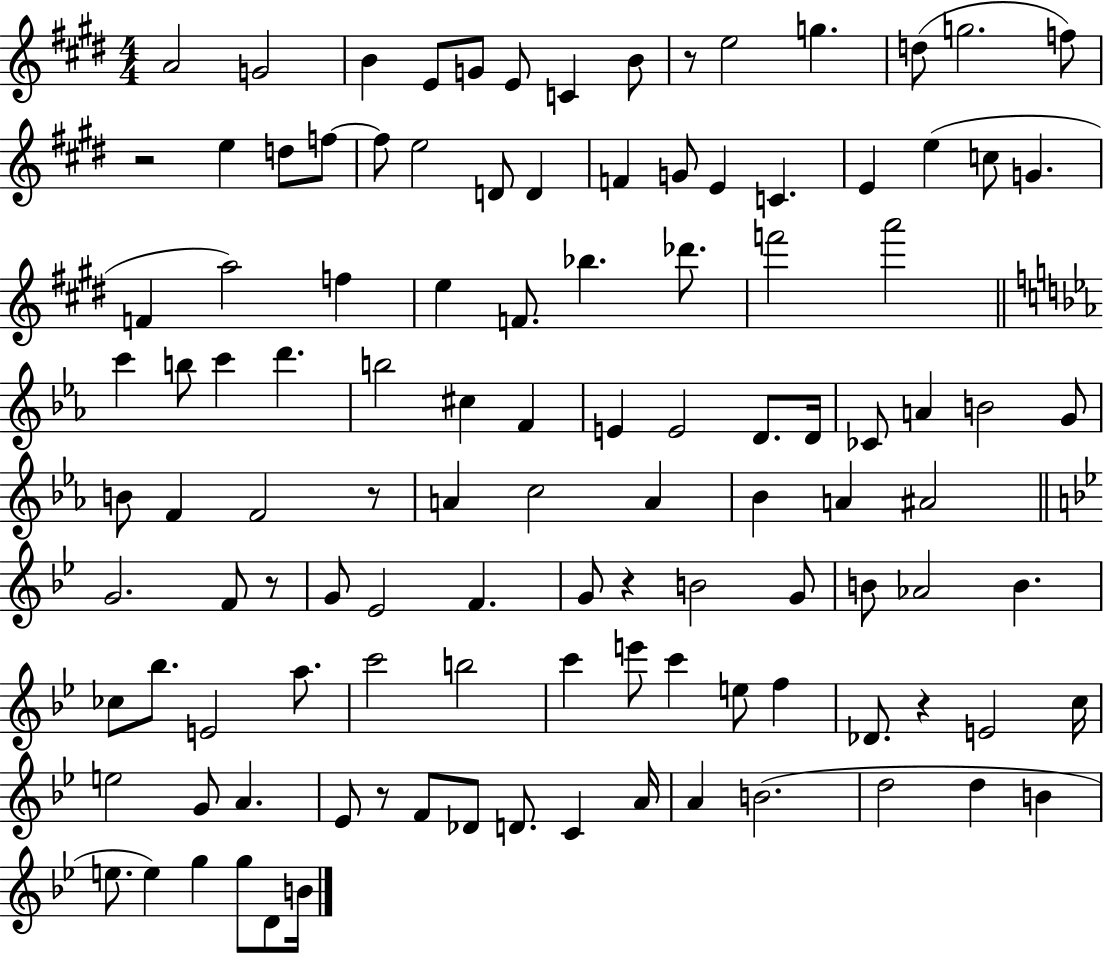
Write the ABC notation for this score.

X:1
T:
M:4/4
L:1/8
K:E
A4 =G4 | B2 E =G E =C2 B | z e4 =g3 | (=d =g6 =f) |
z4 e2 =d =f- | =f e4 =D =D2 | =F2 =G E2 =C3 | E2 (e2 =c =G3 |
=F2 a4) =f2 | e2 =F3/2 _b3 _d'3/2 | =f'4 a'4 ||
K:Cm
c'2 =b c'2 d'3 | =b4 ^c2 F2 | =E2 =E4 D3/2 D/2 | _C =A2 =B4 G |
=B F2 F4 z | =A2 c4 =A2 | B2 =A2 ^A4 ||
K:Gm
G6 F z | G E4 F3 | G z2 =B4 G | =B _A4 =B3 |
_c b3/2 =E4 a3/2 | c'4 =b4 | c'2 =e' c'2 =e f2 | _D3/2 z2 =E4 c/2 |
=e4 G A3 | E z F _D =D3/2 C2 A/2 | A2 (=B6 | d4 d2 =B2 |
=e3/2 =e2) g2 g D =B/2 |]